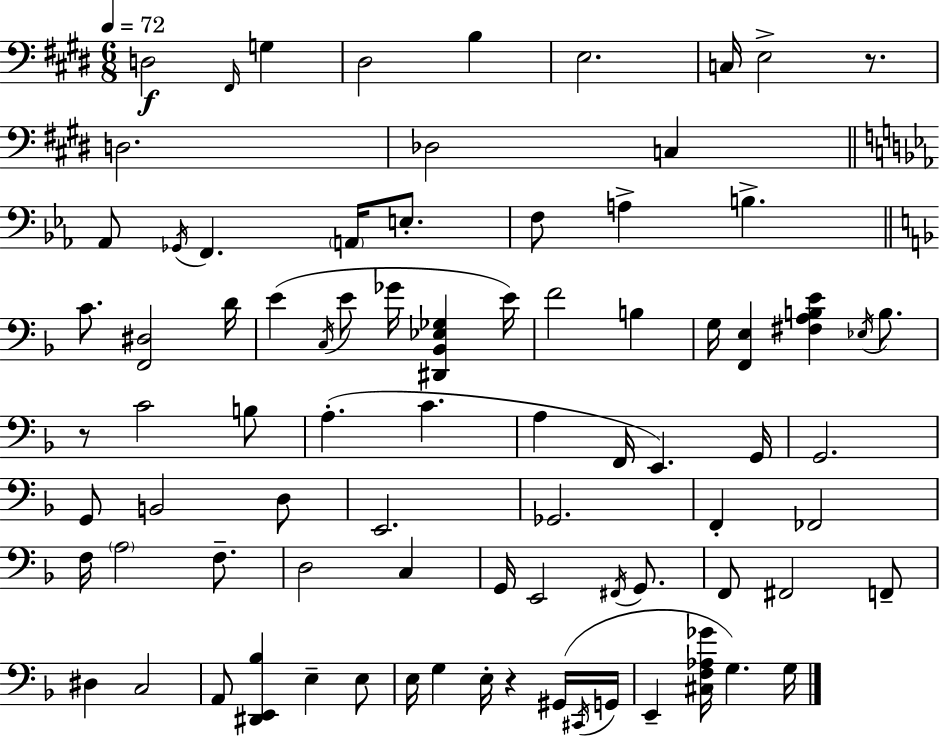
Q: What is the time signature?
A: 6/8